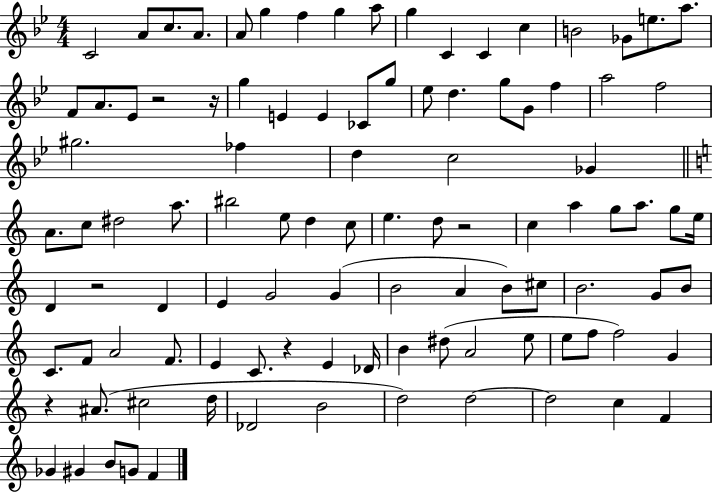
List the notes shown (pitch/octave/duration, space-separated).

C4/h A4/e C5/e. A4/e. A4/e G5/q F5/q G5/q A5/e G5/q C4/q C4/q C5/q B4/h Gb4/e E5/e. A5/e. F4/e A4/e. Eb4/e R/h R/s G5/q E4/q E4/q Cb4/e G5/e Eb5/e D5/q. G5/e G4/e F5/q A5/h F5/h G#5/h. Fb5/q D5/q C5/h Gb4/q A4/e. C5/e D#5/h A5/e. B#5/h E5/e D5/q C5/e E5/q. D5/e R/h C5/q A5/q G5/e A5/e. G5/e E5/s D4/q R/h D4/q E4/q G4/h G4/q B4/h A4/q B4/e C#5/e B4/h. G4/e B4/e C4/e. F4/e A4/h F4/e. E4/q C4/e. R/q E4/q Db4/s B4/q D#5/e A4/h E5/e E5/e F5/e F5/h G4/q R/q A#4/e. C#5/h D5/s Db4/h B4/h D5/h D5/h D5/h C5/q F4/q Gb4/q G#4/q B4/e G4/e F4/q